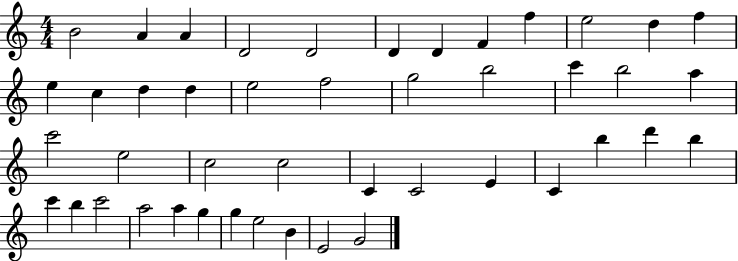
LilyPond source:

{
  \clef treble
  \numericTimeSignature
  \time 4/4
  \key c \major
  b'2 a'4 a'4 | d'2 d'2 | d'4 d'4 f'4 f''4 | e''2 d''4 f''4 | \break e''4 c''4 d''4 d''4 | e''2 f''2 | g''2 b''2 | c'''4 b''2 a''4 | \break c'''2 e''2 | c''2 c''2 | c'4 c'2 e'4 | c'4 b''4 d'''4 b''4 | \break c'''4 b''4 c'''2 | a''2 a''4 g''4 | g''4 e''2 b'4 | e'2 g'2 | \break \bar "|."
}